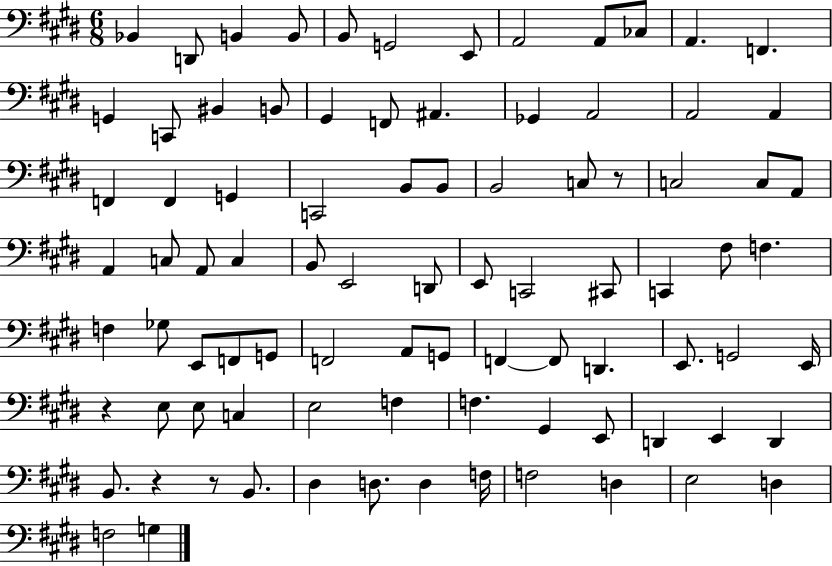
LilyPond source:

{
  \clef bass
  \numericTimeSignature
  \time 6/8
  \key e \major
  bes,4 d,8 b,4 b,8 | b,8 g,2 e,8 | a,2 a,8 ces8 | a,4. f,4. | \break g,4 c,8 bis,4 b,8 | gis,4 f,8 ais,4. | ges,4 a,2 | a,2 a,4 | \break f,4 f,4 g,4 | c,2 b,8 b,8 | b,2 c8 r8 | c2 c8 a,8 | \break a,4 c8 a,8 c4 | b,8 e,2 d,8 | e,8 c,2 cis,8 | c,4 fis8 f4. | \break f4 ges8 e,8 f,8 g,8 | f,2 a,8 g,8 | f,4~ f,8 d,4. | e,8. g,2 e,16 | \break r4 e8 e8 c4 | e2 f4 | f4. gis,4 e,8 | d,4 e,4 d,4 | \break b,8. r4 r8 b,8. | dis4 d8. d4 f16 | f2 d4 | e2 d4 | \break f2 g4 | \bar "|."
}